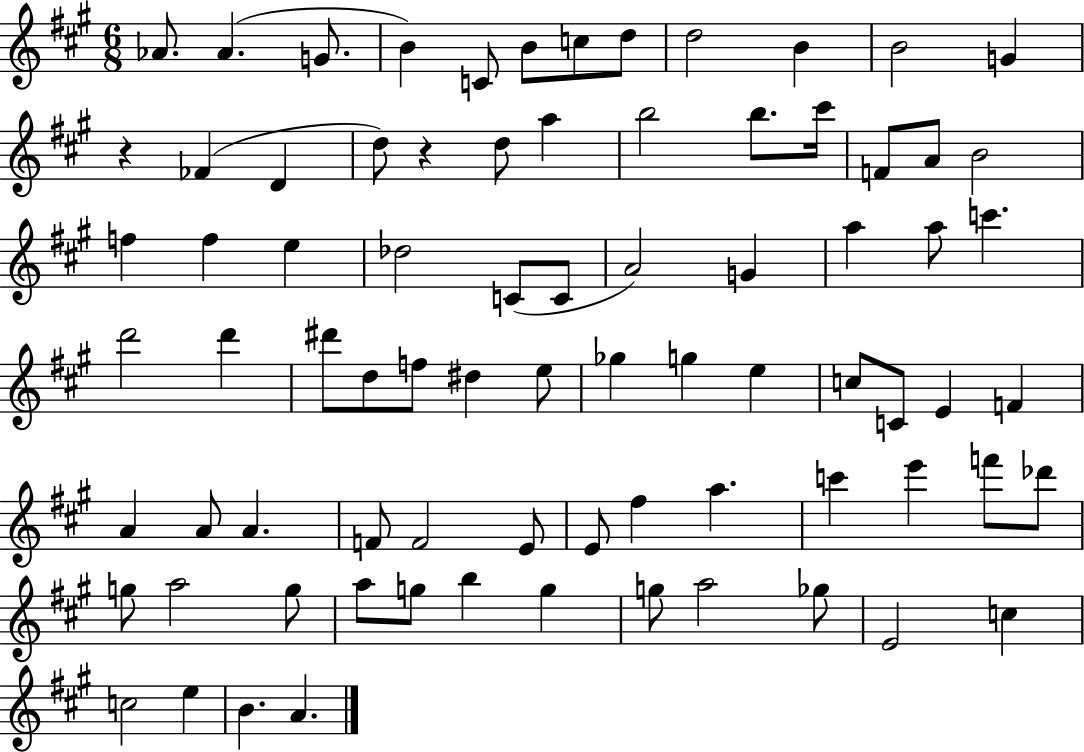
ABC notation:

X:1
T:
M:6/8
L:1/8
K:A
_A3/2 (_A3 =G3/2 | B2) =C B =c d | d4 B2 | B4 =G2 |
z2 (_F2 D2 | d) z2 d a2 | b4 b3/2 c'/2 | =F A B4 |
=f2 =f2 e2 | _d4 (=C =C | A4) =G2 | a2 a =c'3 |
d'4 d'2 | ^d' =d =f ^d2 e | _g2 =g2 e2 | =c =C E2 =F2 |
A2 A A3 | =F =F4 E | E f2 a3 | =c'2 e'2 =f' _d' |
=g a4 =g | a =g b2 =g2 | =g a4 _g | E4 =c2 |
=c4 e2 | B3 A3 |]